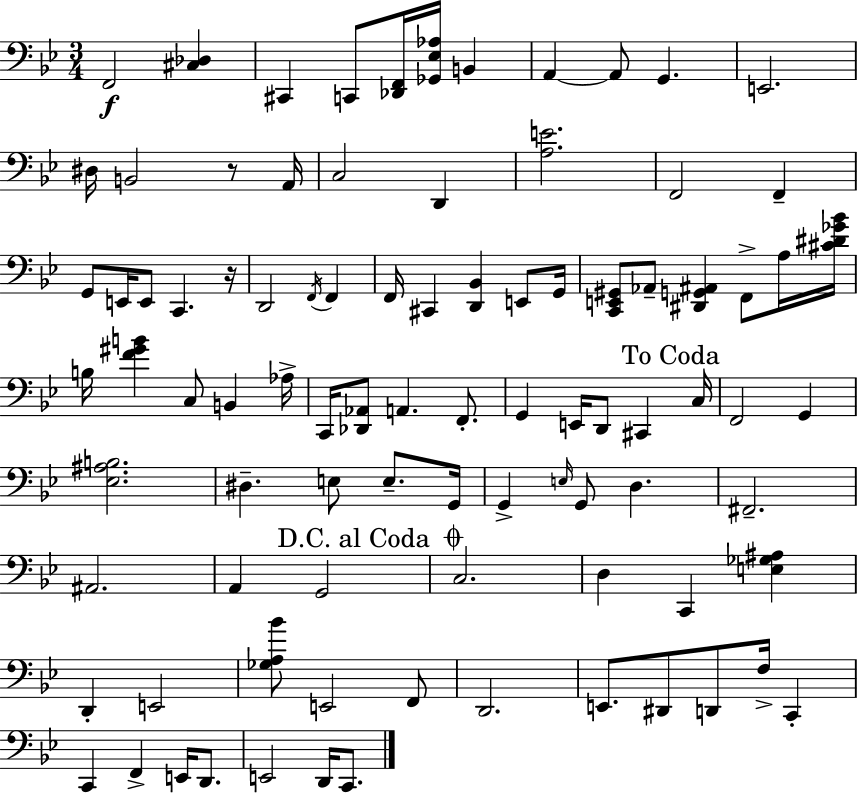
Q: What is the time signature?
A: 3/4